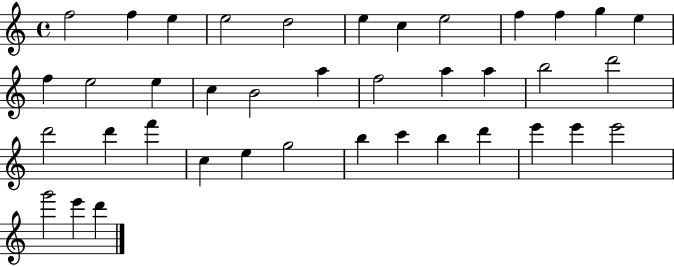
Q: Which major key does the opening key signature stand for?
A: C major